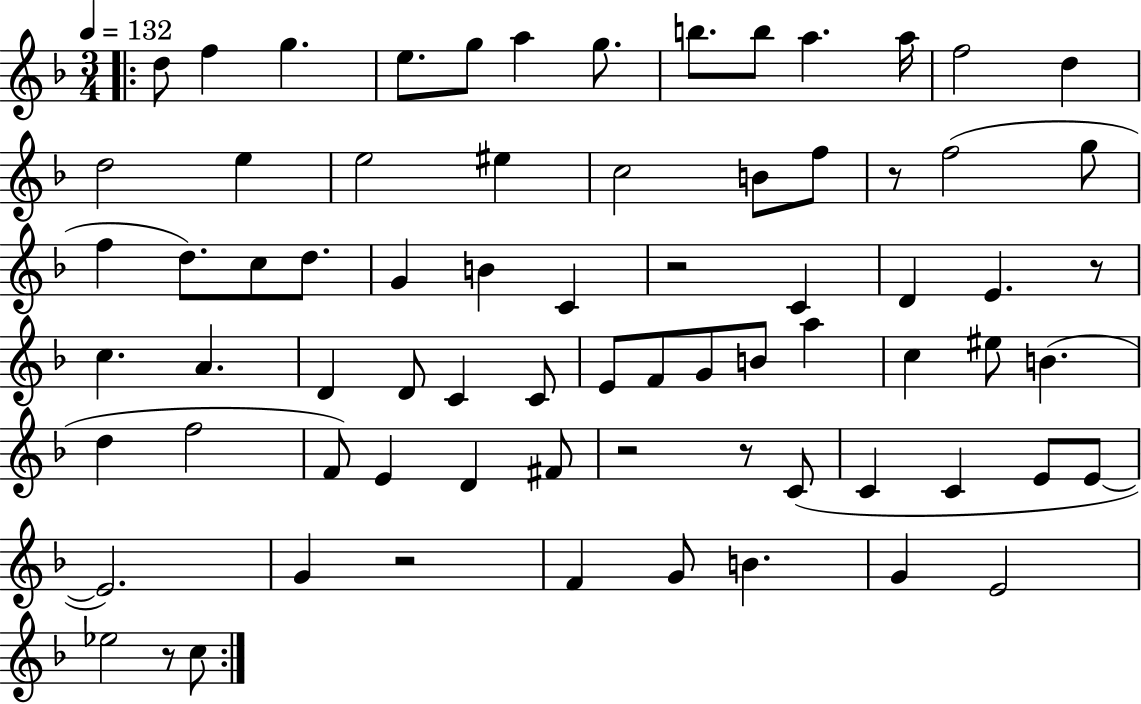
X:1
T:
M:3/4
L:1/8
Q:1/4=132
K:F
|: d f2 g3 | e3/2 g a2 g3/2 | =b3/2 =b a3 a/2 | f4 d2 |
d4 e2 | e4 ^e2 | c4 =B f | z (f4 g |
f2 d3/2) c d3/2 | G2 =B2 C2 | z4 C2 | D2 E3 z |
c3 A3 | D2 D C2 C | E F G =B a2 | c2 ^e (=B3 |
d2 f4 | F) E2 D2 ^F | z4 z (C | C2 C2 E E- |
E6) | G2 z4 | F2 G =B3 | G2 E4 |
_e4 z c :|